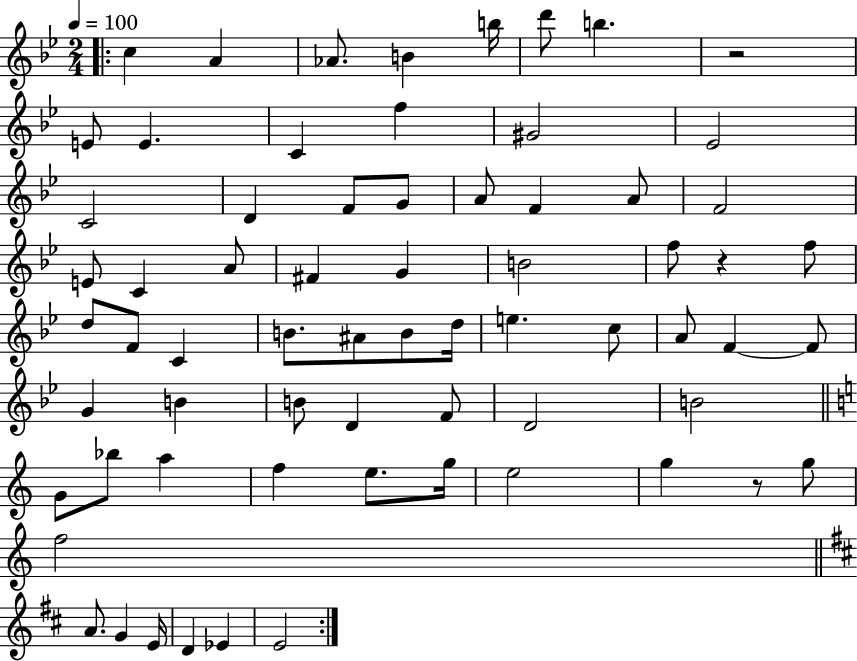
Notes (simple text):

C5/q A4/q Ab4/e. B4/q B5/s D6/e B5/q. R/h E4/e E4/q. C4/q F5/q G#4/h Eb4/h C4/h D4/q F4/e G4/e A4/e F4/q A4/e F4/h E4/e C4/q A4/e F#4/q G4/q B4/h F5/e R/q F5/e D5/e F4/e C4/q B4/e. A#4/e B4/e D5/s E5/q. C5/e A4/e F4/q F4/e G4/q B4/q B4/e D4/q F4/e D4/h B4/h G4/e Bb5/e A5/q F5/q E5/e. G5/s E5/h G5/q R/e G5/e F5/h A4/e. G4/q E4/s D4/q Eb4/q E4/h